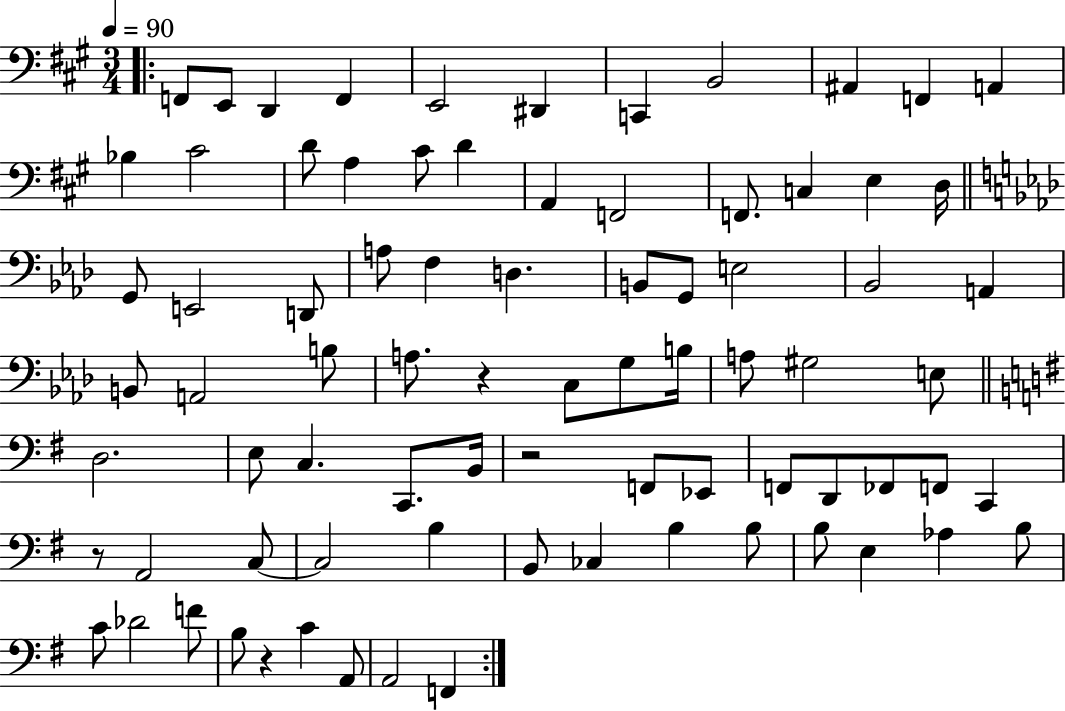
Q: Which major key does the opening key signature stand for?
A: A major